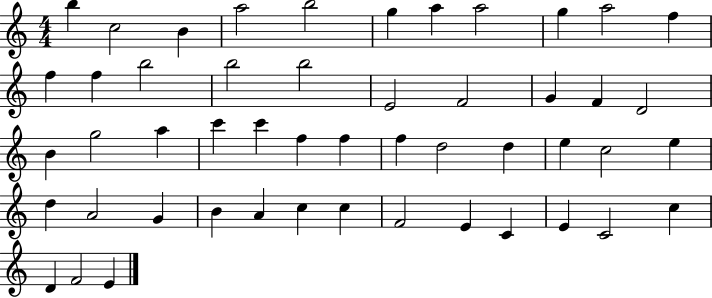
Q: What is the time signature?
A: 4/4